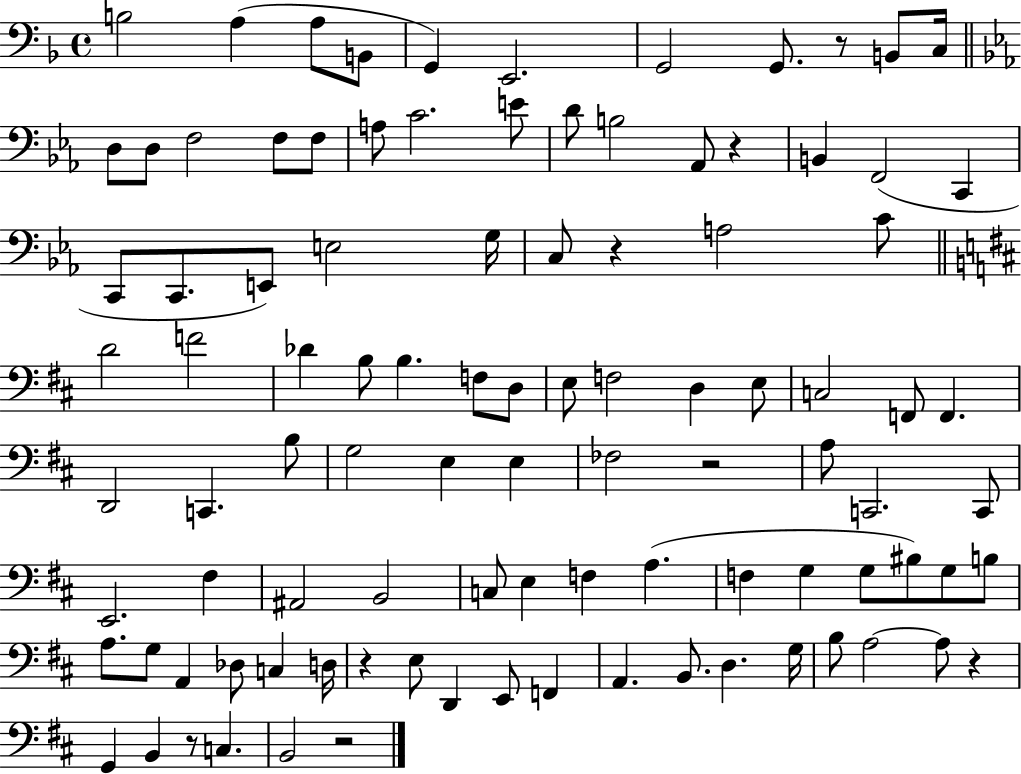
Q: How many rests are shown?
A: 8